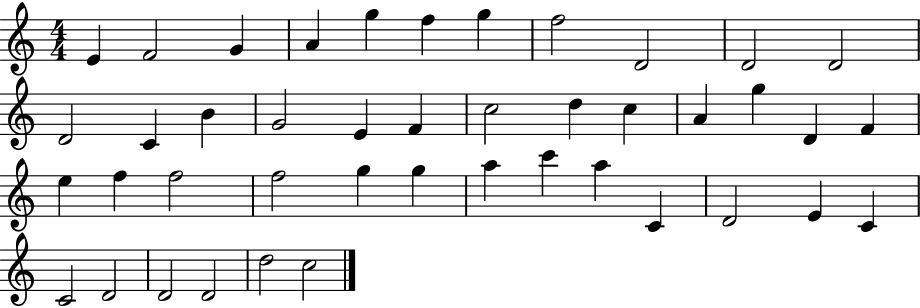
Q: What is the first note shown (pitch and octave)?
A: E4